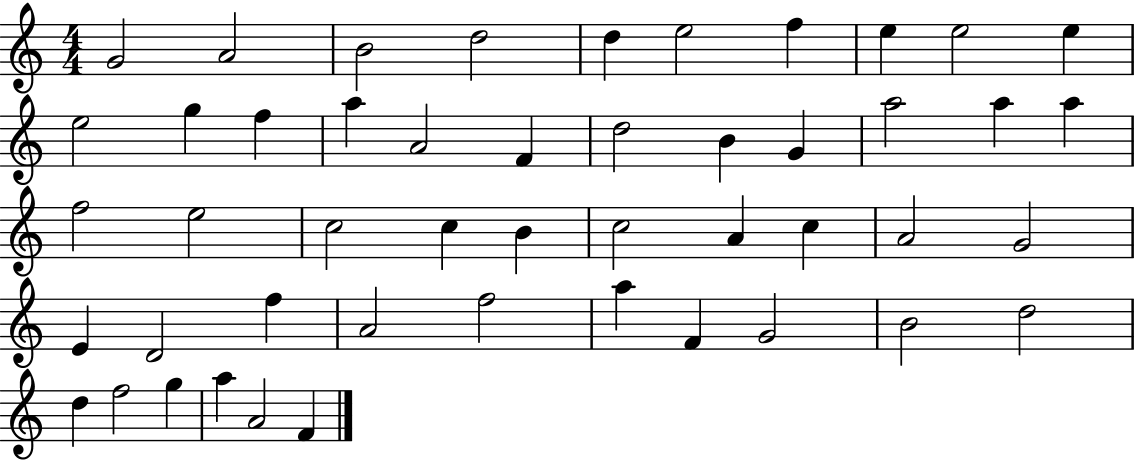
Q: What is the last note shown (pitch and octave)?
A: F4